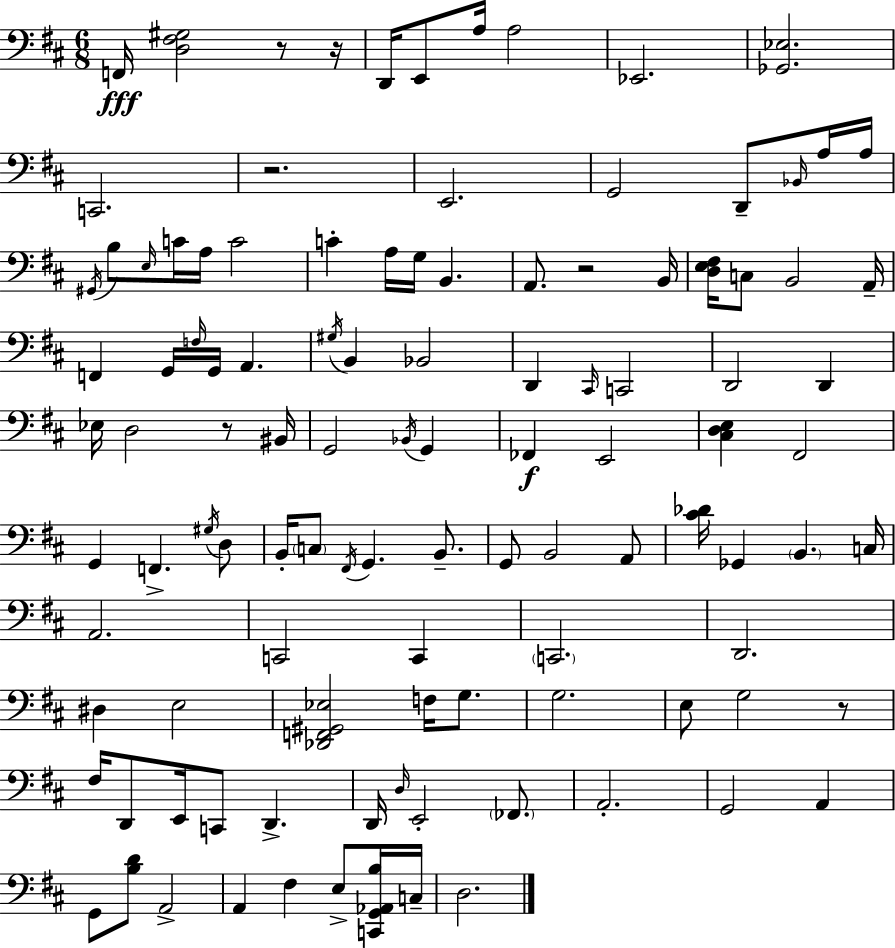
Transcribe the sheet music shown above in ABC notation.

X:1
T:
M:6/8
L:1/8
K:D clef=bass
!fff!=F,,/2 [D,^F,^G,]4 z z/2 | D,,/2 E,, A,/2 A,4 | _E,,6 | [_G,,_E,]6 |
=C,,6 | z6 | E,,6 | G,,4 !tenuto!D,, {_B,,/2} A,/2 A,/2 |
{/^G,,/2} B, {E,/2} =C/2 A,/2 =C4 | .=C2 A,/2 G,/2 B,,3 | A,,3/2 z4 B,,/2 | [D,E,F,]/2 =C, B,,4 !tenuto!A,,/2 |
=F,,2 G,,/2 {=F,/2} G,,/2 A,,3 | {/^G,/2} B,,2 _B,,4 | D,,2 {C,,/2} =C,,4 | D,,4 D,,2 |
_E,/2 D,4 z ^B,,/2 | G,,4 {/_B,,/2} G,,2 | !f!_F,,2 E,,4 | [C,D,E,]2 F,,4 |
G,,2 !accent!=F,,3 {/^G,/2} D, | .B,,/2 =C, {/F,,/2} G,,3 !tenuto!B,,3/2 | G,, B,,4 A,, | [C_D]/2 _G,,2 B,,3 =C,/2 |
A,,6 | =C,,4 =C,,2 | =C,,6 | D,,6 |
^D,2 E,4 | [_D,,=F,,^G,,_E,]4 =F,/2 =G,3/2 | G,6 | E, G,4 z |
F,/2 D,, E,,/2 =C,, !accent!D,,3 | D,,/2 {D,/2} .E,,4 _F,,3/2 | .A,,6 | G,,4 A,,2 |
G,, [B,D] !accent!A,,4 | A,,2 F,2 !accent!E, [=C,,G,,_A,,B,]/2 !tenuto!=C,/2 | D,6 |]